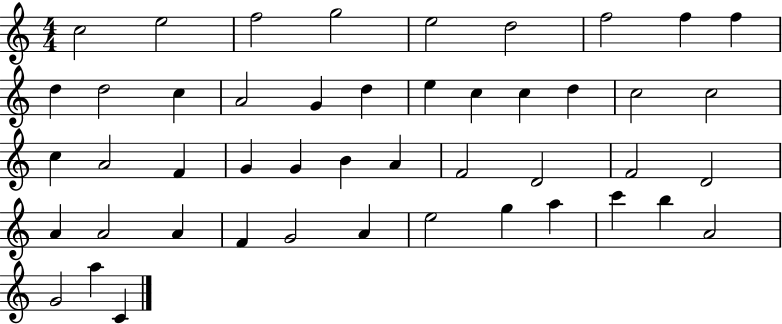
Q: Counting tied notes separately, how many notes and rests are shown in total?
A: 47